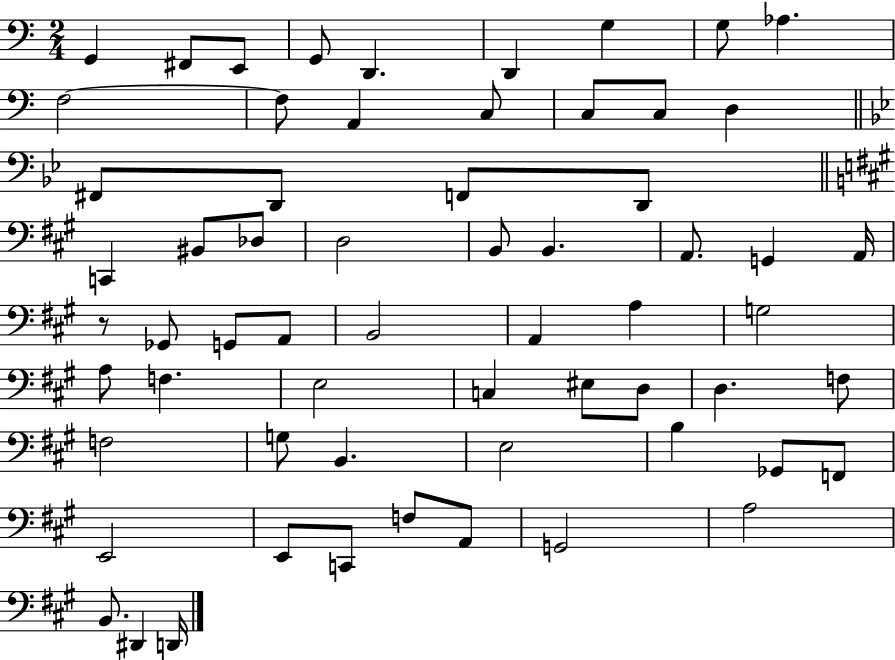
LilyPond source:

{
  \clef bass
  \numericTimeSignature
  \time 2/4
  \key c \major
  g,4 fis,8 e,8 | g,8 d,4. | d,4 g4 | g8 aes4. | \break f2~ | f8 a,4 c8 | c8 c8 d4 | \bar "||" \break \key g \minor fis,8 d,8 f,8 d,8 | \bar "||" \break \key a \major c,4 bis,8 des8 | d2 | b,8 b,4. | a,8. g,4 a,16 | \break r8 ges,8 g,8 a,8 | b,2 | a,4 a4 | g2 | \break a8 f4. | e2 | c4 eis8 d8 | d4. f8 | \break f2 | g8 b,4. | e2 | b4 ges,8 f,8 | \break e,2 | e,8 c,8 f8 a,8 | g,2 | a2 | \break b,8. dis,4 d,16 | \bar "|."
}